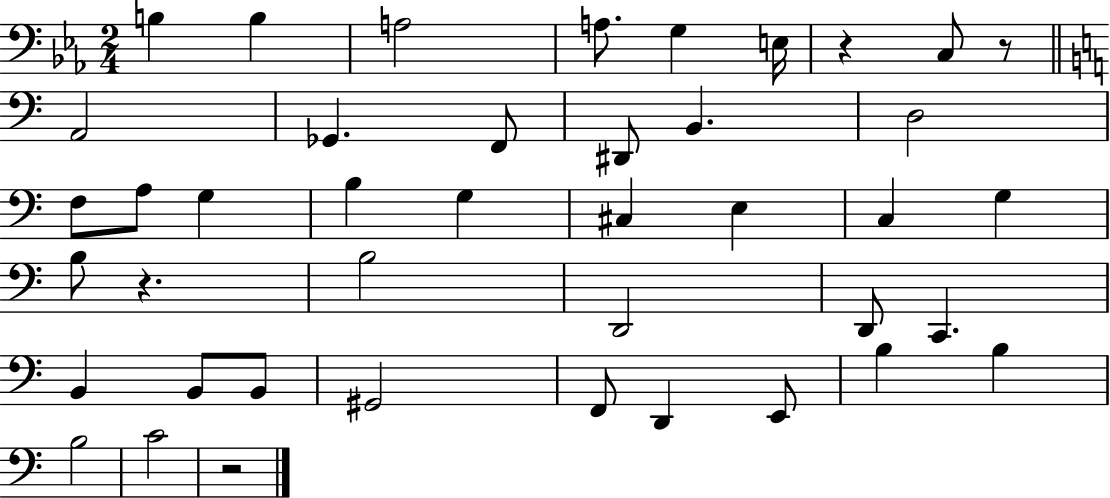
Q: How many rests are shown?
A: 4